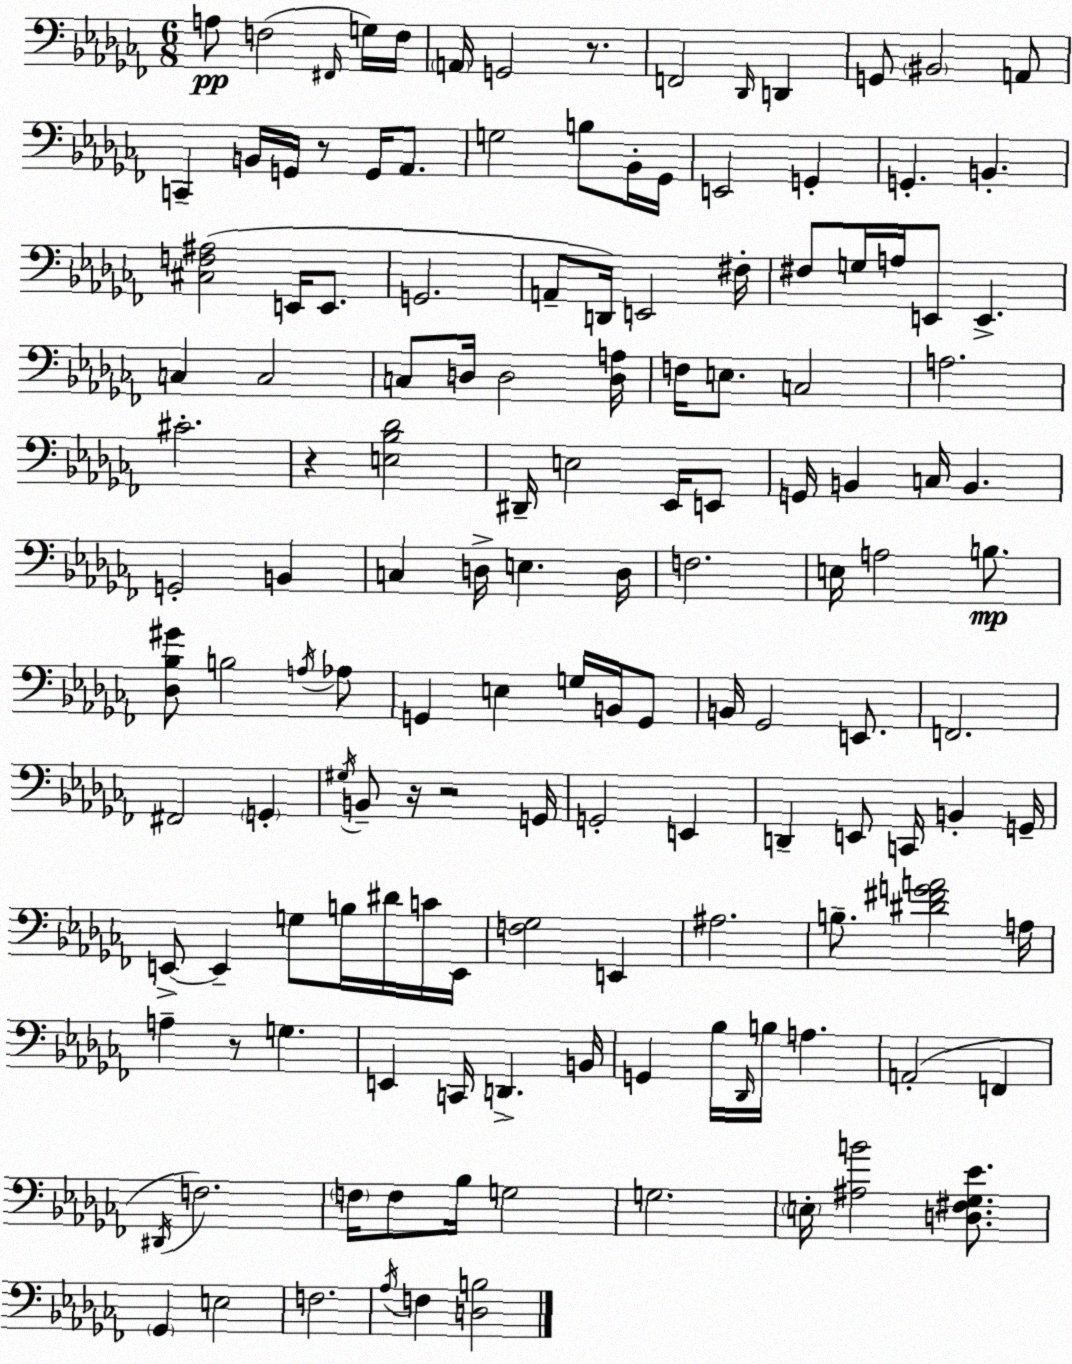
X:1
T:
M:6/8
L:1/8
K:Abm clef=bass
!pp!=A, (=F,4 {^F,,/2} =G,/2) =F,/2 | =A,,/2 =G,,4 z3/2 | =F,,4 {D,,/2} =D,,2 | =G,, ^B,,4 =A,, |
!tenuto!=C,,2 =B,,/2 =G,,/2 z =G,,/2 A,,3/2 | =G,4 =B, ._B,,/2 _G,,/2 | =E,,4 .=G,,2 | .=G,,3 .=B,,3 |
([^C,=F,^A,]4 =E,,/2 =E,,3/2 | =G,,6 | !tenuto!=A,, =D,,/2) =E,,4 .^F,/2 | ^F, =G,/2 =A,/2 =E,, !accent!=E,,3 |
=C,2 =C,4 | =C, =D,/2 =D,4 [=D,=A,]/2 | =F,/2 =E,3/2 =C,4 | =A,6 |
.^C6 | z2 [=E,B,D]4 | !tenuto!^D,,/2 =E,4 _E,,/2 =E,, | =G,,/2 =B,,2 =C,/2 =B,,3 |
.=G,,4 =B,,2 | =C,2 !accent!=D,/2 =E,3 =D,/2 | =F,6 | =E,/2 =A,4 !mp!=B,3/2 |
[D,B,^G] =B,4 {/=A,/2} _A, | =G,,2 =E,2 =G,/2 =B,,/2 =G,, | =B,,/2 G,,4 =E,,3/2 | =F,,6 |
^F,,4 .=G,,2 | {/^G,/2} !tenuto!=B,, z/2 z4 =G,,/2 | .=G,,4 =E,,2 | !tenuto!=D,,2 =E,, =C,,/2 .=B,,2 !tenuto!=G,,/2 |
!accent!=E,,- !tenuto!=E,,2 =G, =B,/2 ^D/2 =C/2 =E,,/2 | [=F,G,]4 =E,,2 | ^A,6 | !tenuto!=B,3/2 [^D^F=G=A]4 =A,/2 |
!tenuto!=A,2 z =G,3 | =E,,2 =C,,/2 !accent!=D,,3 =B,,/2 | =G,,2 B,/2 {D,,/2} =B,/2 =A,3 | (.=A,,4 =F,,2 |
{/^D,,/2} =F,6) | =F,/2 =F, B,/2 =G,4 | =G,6 | .=E,/2 [^A,=B]4 [=D,^F,G,_E]3/2 |
G,,2 =E,4 | =F,6 | {/A,/2} =F,2 [=D,=B,]4 |]